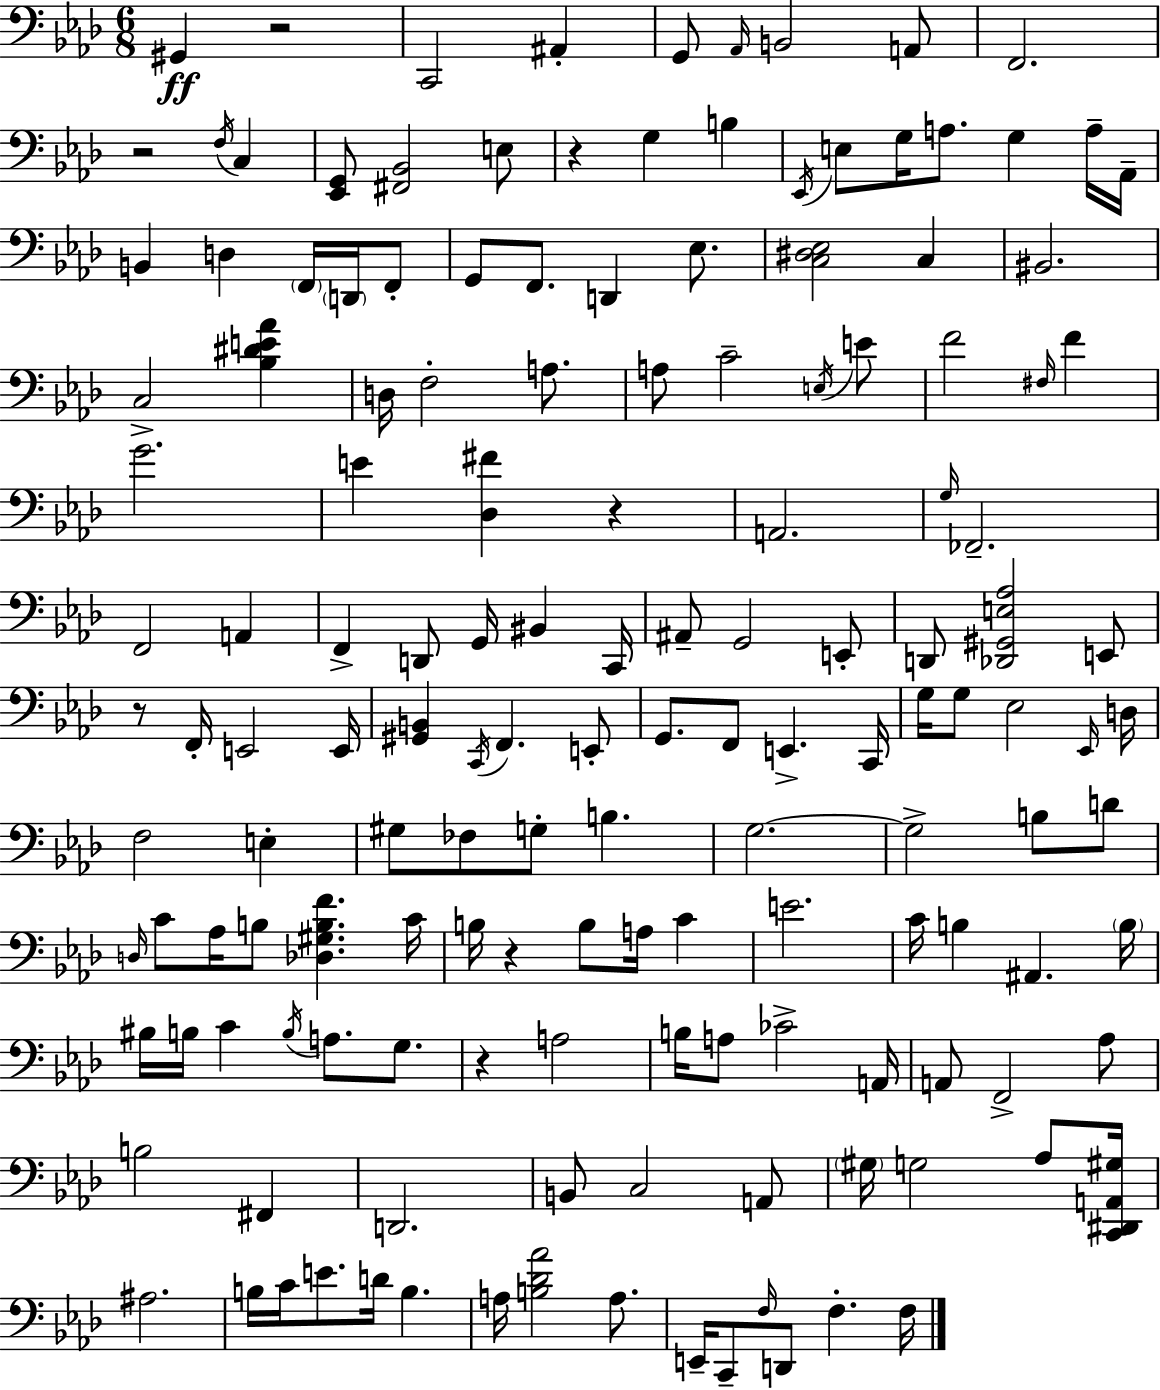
X:1
T:
M:6/8
L:1/8
K:Fm clef=bass
!ff!^G,,2 z4 | C,,4 .^A,,2 | G,, {A,,/2} =B,,4 =A,, | F,,6 |
z4 {/F,/2} C,2 | [E,,G,,] [^F,,B,,]4 =E, | z2 G,2 =B,2 | {/E,,/2} =E, G,/2 =A,3/2 G,2 !tenuto!=A,/2 !tenuto!_A,,/2 |
=B,,2 =D,2 F,,/2 =D,,/2 .F,, | G,, F,,3/2 =D,,2 E,3/2 | [C,^D,E,]4 C,2 | ^B,,6 |
!accent!C,4 [B,^D=EA]2 | =D,/2 .F,4 =A,3/2 | =A, !tenuto!C4 {/=E,/2} =E | F4 {^F,/2} =F2 |
G6 | =E2 [D,^F]2 z2 | =A,,6 | {G,/2} !tenuto!_F,,6 |
F,,4 =A,,2 | !accent!F,,2 =D,, G,,/2 ^B,,2 C,,/2 | !tenuto!^A,, G,,4 .=E,, | =D,, [_D,,^G,,=E,A,]4 =E,, |
z .F,,/2 =E,,4 =E,,/2 | [^G,,=B,,]2 {/C,,/2} F,,3 .=E,, | G,,3/2 F,, !accent!=E,,3 C,,/2 | G,/2 G, E,4 {E,,/2} =D,/2 |
F,4 .=E,2 | ^G, _F, .=G, =B,3 | G,6- | !accent!G,4 =B, =D |
{=D,/2} C A,/2 =B, [_D,^G,=B,F]3 C/2 | =B,/2 z2 =B, =A,/2 C2 | =E6 | C/2 =B,2 ^A,,3 =B,/2 |
^B,/2 =B,/2 C2 {/=B,/2} =A,3/2 G,3/2 | z2 =A,4 | =B,/2 =A, !accent!_C4 =A,,/2 | =A,, !accent!F,,4 _A, |
=B,4 ^F,,2 | =D,,6 | =B,, C,4 =A,, | ^G,/2 =G,4 A, [C,,^D,,=A,,^G,]/2 |
^A,6 | =B,/2 C/2 =E3/2 =D/2 =B,3 | =A,/2 [=B,D_A]4 =A,3/2 | !tenuto!=E,,/2 !tenuto!C,, {F,/2} =D,, .F,3 F,/2 |]